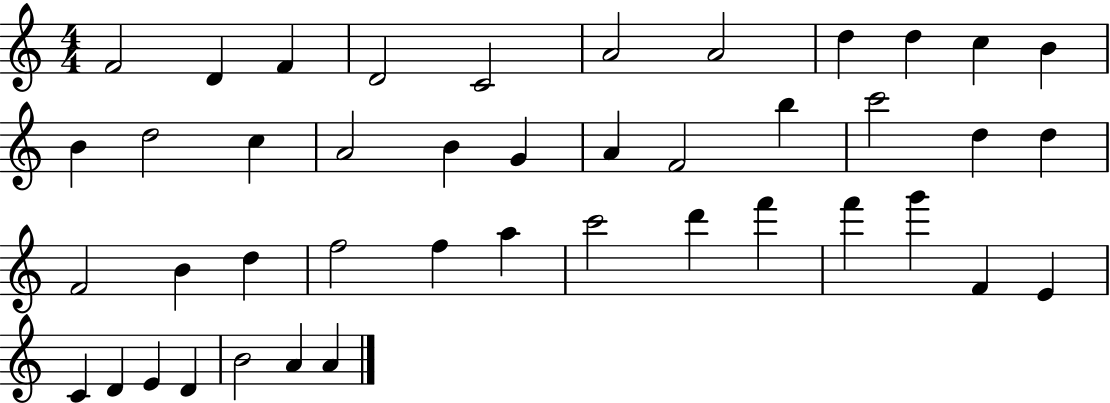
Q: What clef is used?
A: treble